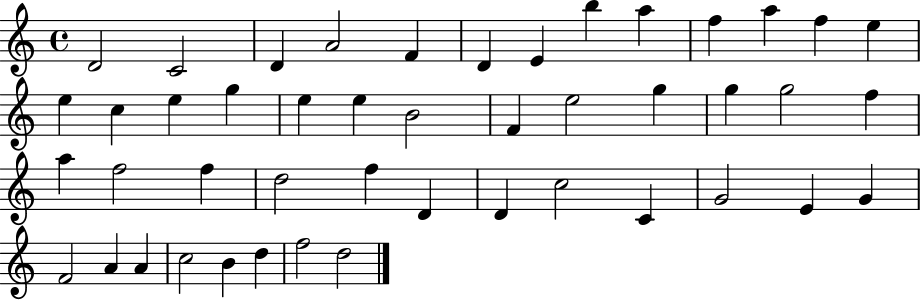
{
  \clef treble
  \time 4/4
  \defaultTimeSignature
  \key c \major
  d'2 c'2 | d'4 a'2 f'4 | d'4 e'4 b''4 a''4 | f''4 a''4 f''4 e''4 | \break e''4 c''4 e''4 g''4 | e''4 e''4 b'2 | f'4 e''2 g''4 | g''4 g''2 f''4 | \break a''4 f''2 f''4 | d''2 f''4 d'4 | d'4 c''2 c'4 | g'2 e'4 g'4 | \break f'2 a'4 a'4 | c''2 b'4 d''4 | f''2 d''2 | \bar "|."
}